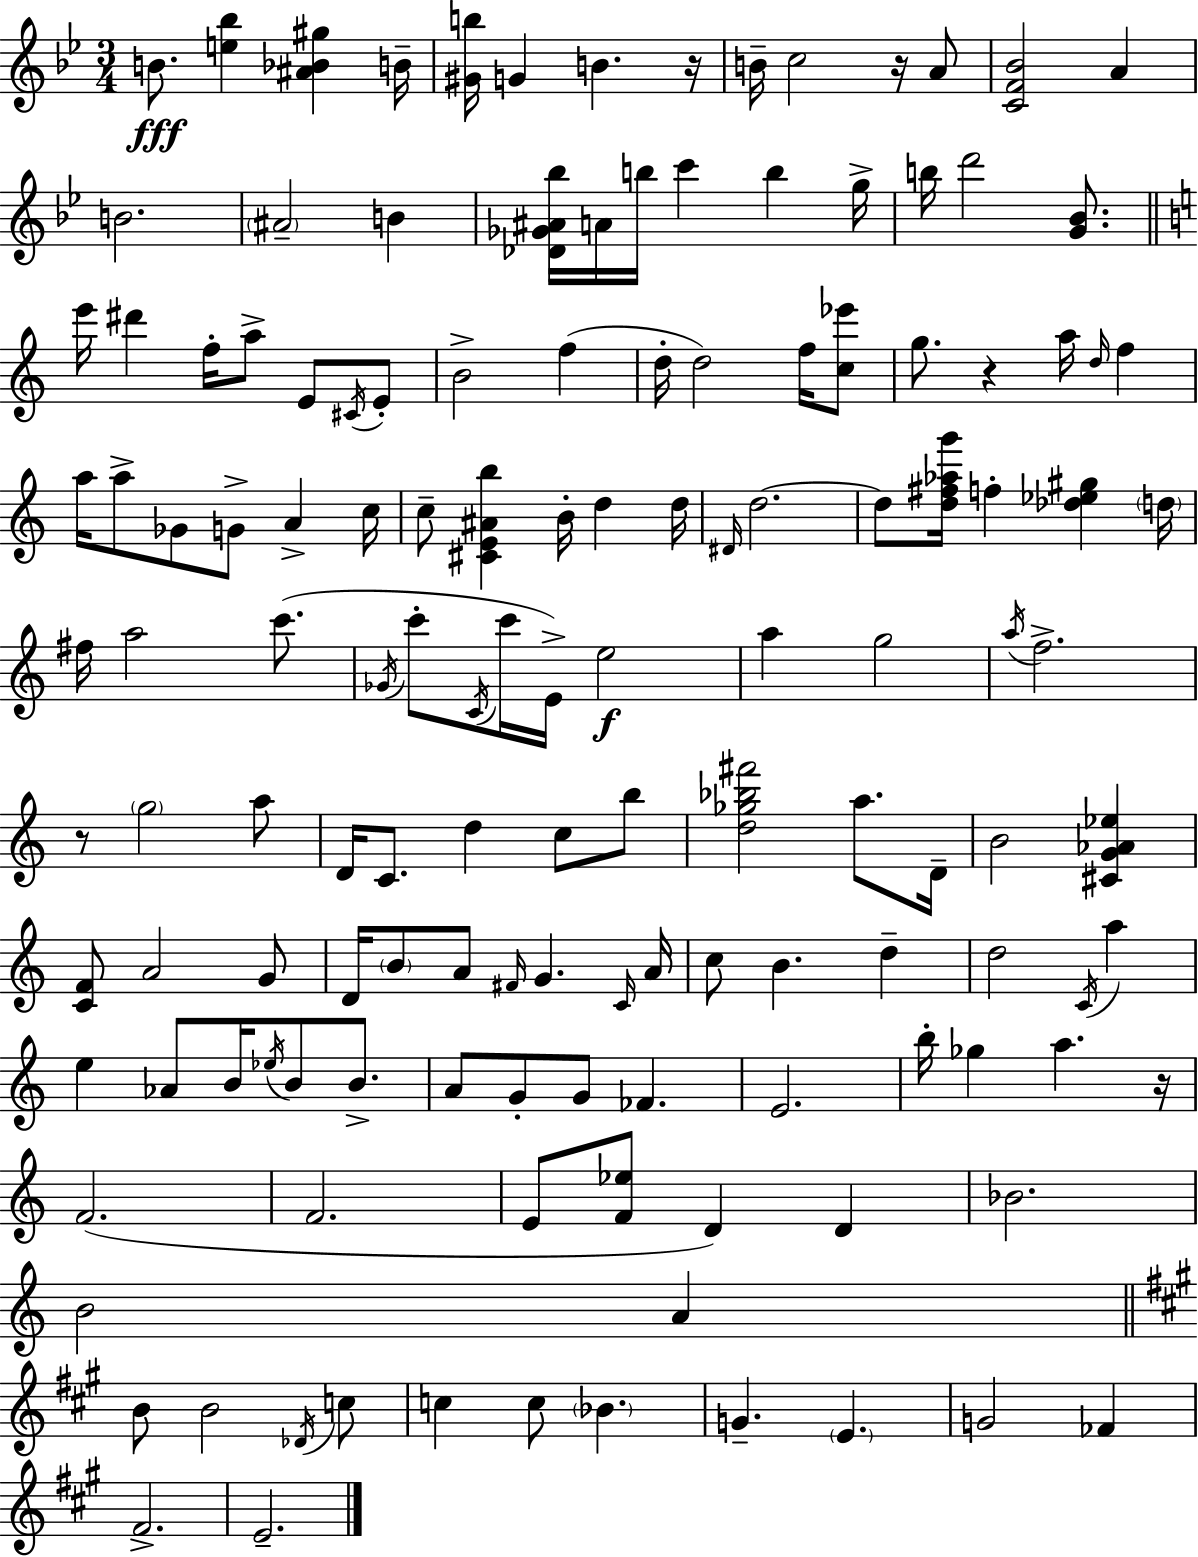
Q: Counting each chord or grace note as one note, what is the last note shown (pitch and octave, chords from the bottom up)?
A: E4